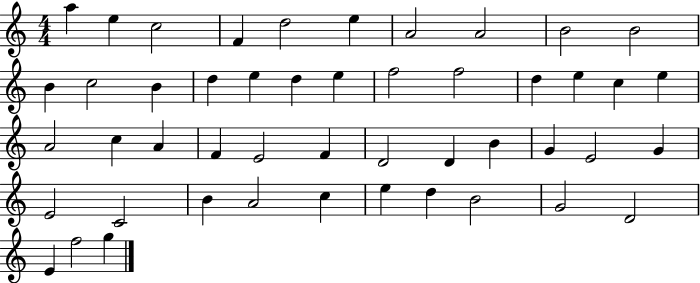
{
  \clef treble
  \numericTimeSignature
  \time 4/4
  \key c \major
  a''4 e''4 c''2 | f'4 d''2 e''4 | a'2 a'2 | b'2 b'2 | \break b'4 c''2 b'4 | d''4 e''4 d''4 e''4 | f''2 f''2 | d''4 e''4 c''4 e''4 | \break a'2 c''4 a'4 | f'4 e'2 f'4 | d'2 d'4 b'4 | g'4 e'2 g'4 | \break e'2 c'2 | b'4 a'2 c''4 | e''4 d''4 b'2 | g'2 d'2 | \break e'4 f''2 g''4 | \bar "|."
}